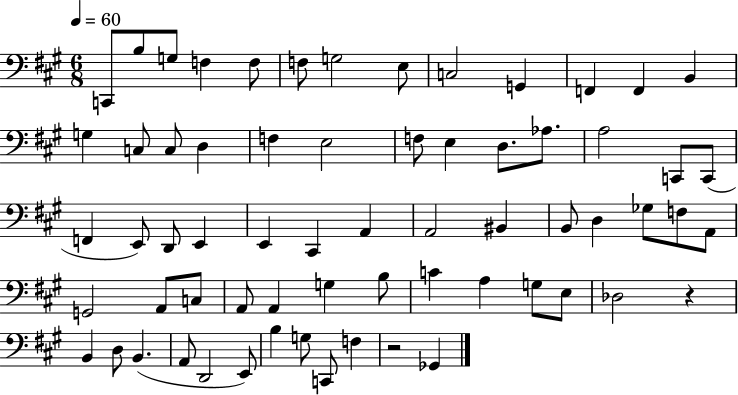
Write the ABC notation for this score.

X:1
T:
M:6/8
L:1/8
Q:1/4=60
K:A clef=bass
=C,, B, =G, =F,2 =F, | =F, =G,4 E, | =C,4 =G,,2 | =F,,2 =F,,2 B,,2 |
=G,2 =C, =C, D,2 | =F,2 E,4 | =F, E,2 D,3/2 _A,3/2 | A,4 =C,, (=C,, |
=F,,2 E,,) D,, E,,2 | E,,2 C,,2 A,,2 | A,,4 ^B,,2 | B,, D,2 _G, =F, A,, |
=G,,4 A,, =C, | A,, A,,2 =G,2 B, | =C2 A,2 =G, E, | _D,4 z2 |
B,,2 D, (B,,3 | A,, D,,4 E,,) | B,2 =G, =C,, =F,2 | z4 _G,,2 |]